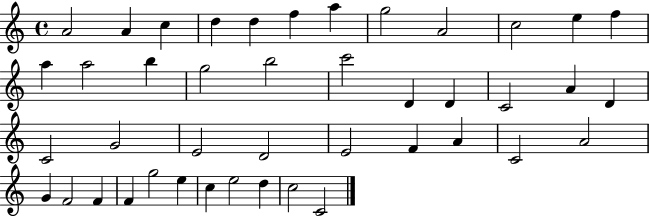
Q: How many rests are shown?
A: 0